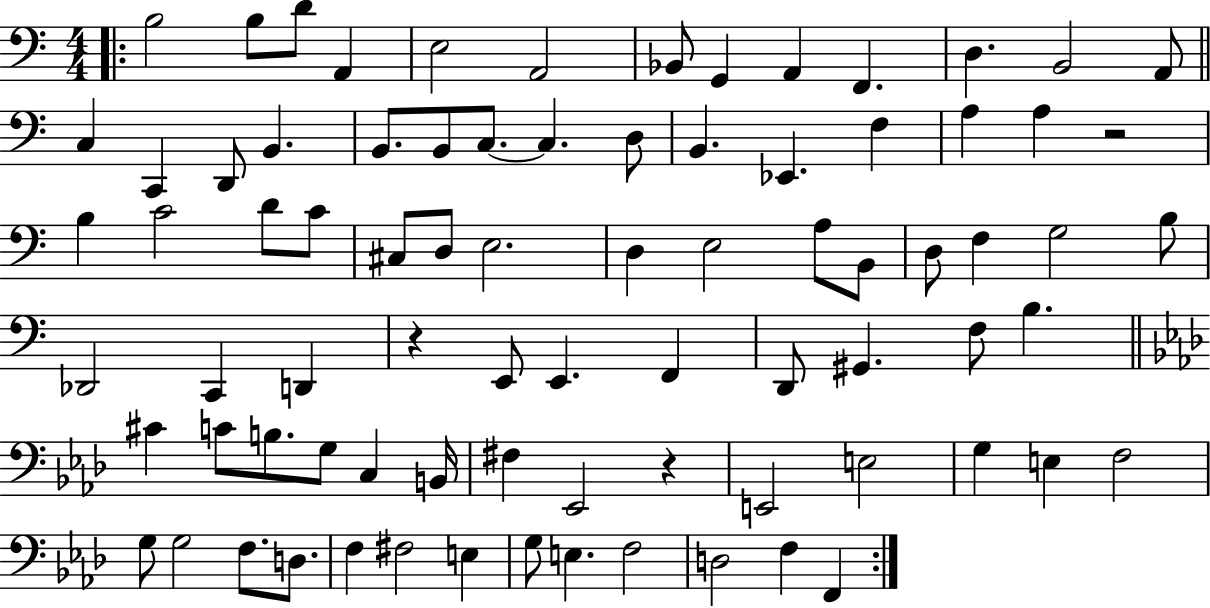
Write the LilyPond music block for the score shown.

{
  \clef bass
  \numericTimeSignature
  \time 4/4
  \key c \major
  \repeat volta 2 { \bar ".|:" b2 b8 d'8 a,4 | e2 a,2 | bes,8 g,4 a,4 f,4. | d4. b,2 a,8 | \break \bar "||" \break \key c \major c4 c,4 d,8 b,4. | b,8. b,8 c8.~ c4. d8 | b,4. ees,4. f4 | a4 a4 r2 | \break b4 c'2 d'8 c'8 | cis8 d8 e2. | d4 e2 a8 b,8 | d8 f4 g2 b8 | \break des,2 c,4 d,4 | r4 e,8 e,4. f,4 | d,8 gis,4. f8 b4. | \bar "||" \break \key f \minor cis'4 c'8 b8. g8 c4 b,16 | fis4 ees,2 r4 | e,2 e2 | g4 e4 f2 | \break g8 g2 f8. d8. | f4 fis2 e4 | g8 e4. f2 | d2 f4 f,4 | \break }
}